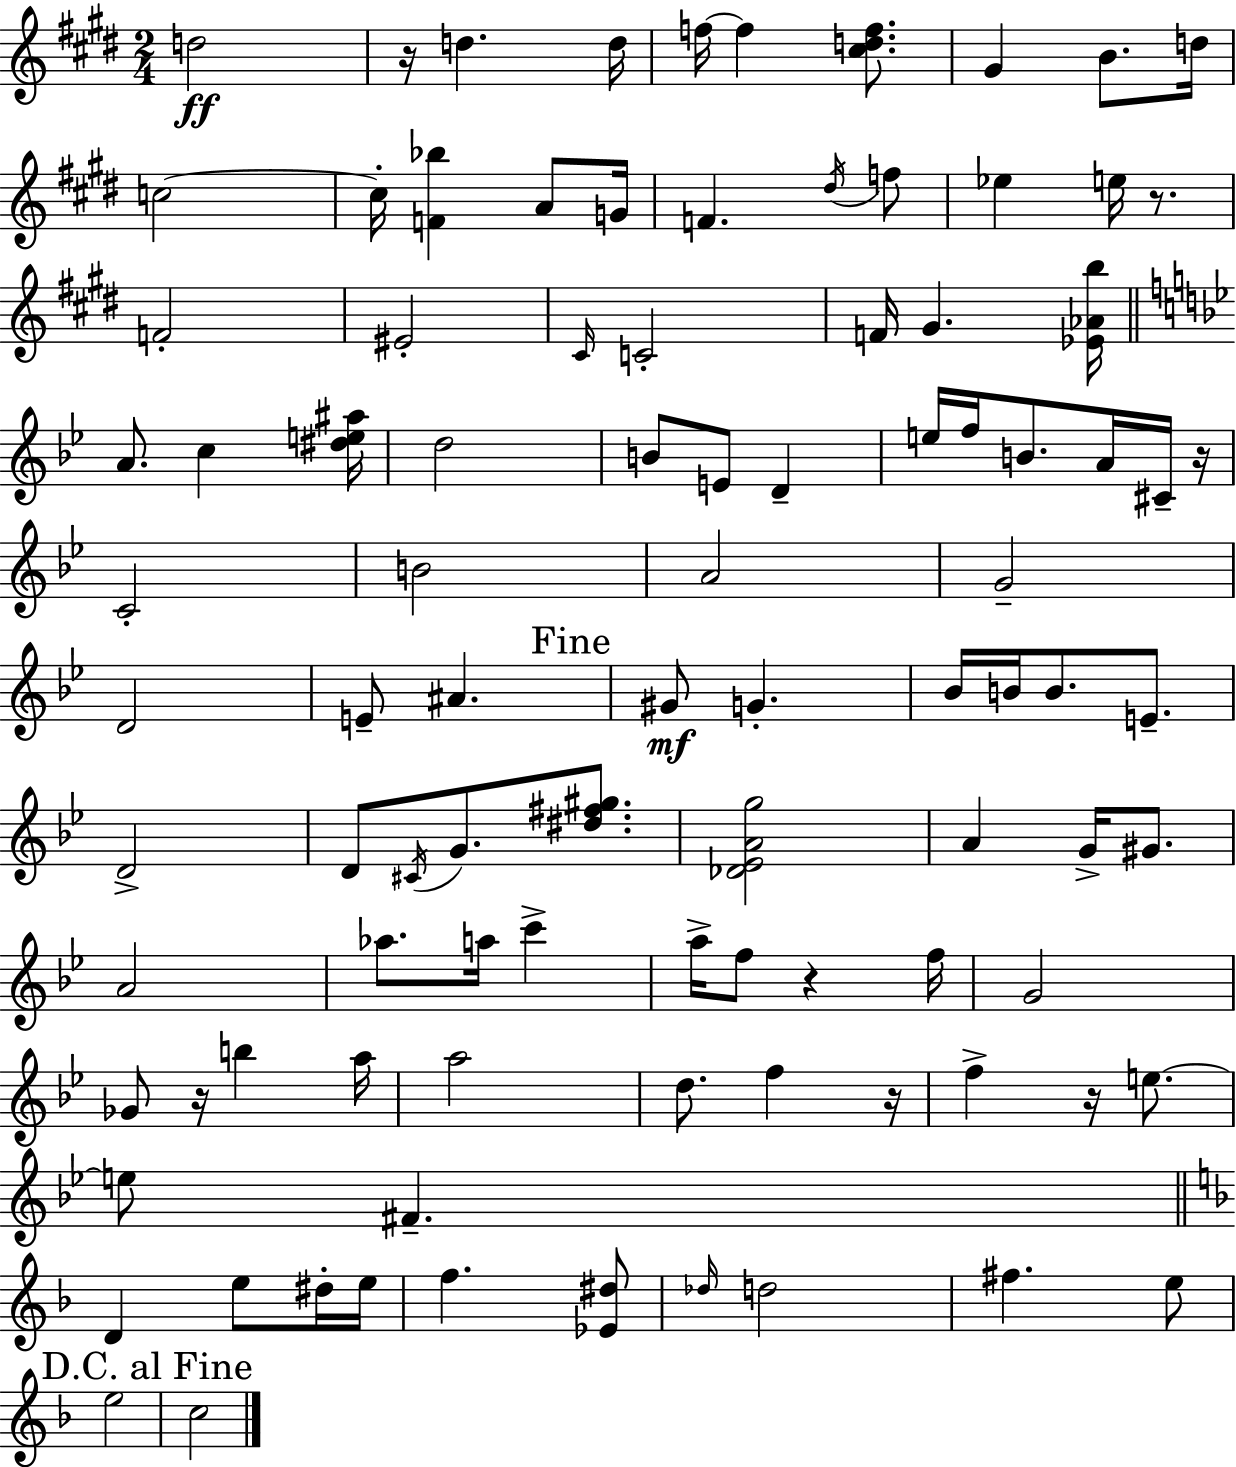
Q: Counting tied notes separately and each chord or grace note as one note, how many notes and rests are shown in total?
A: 97